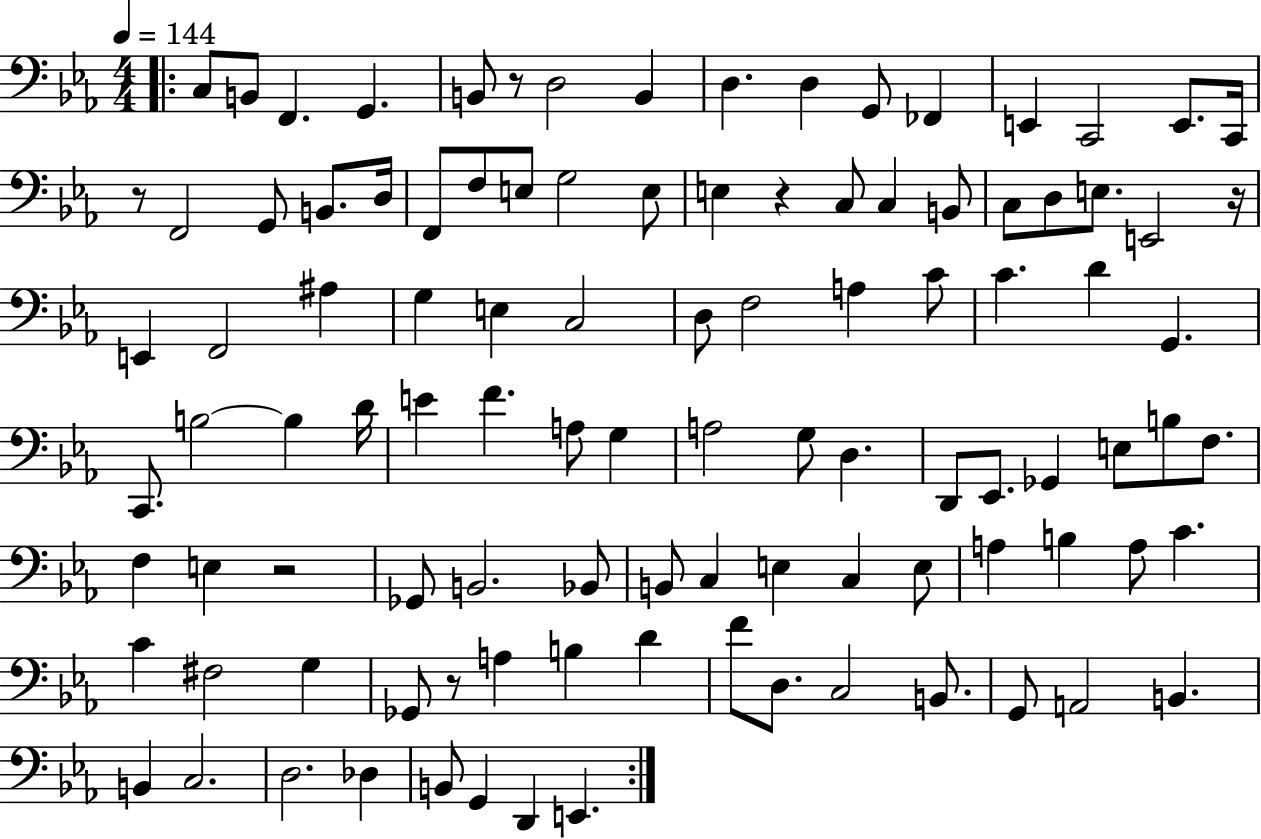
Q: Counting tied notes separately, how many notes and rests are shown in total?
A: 104